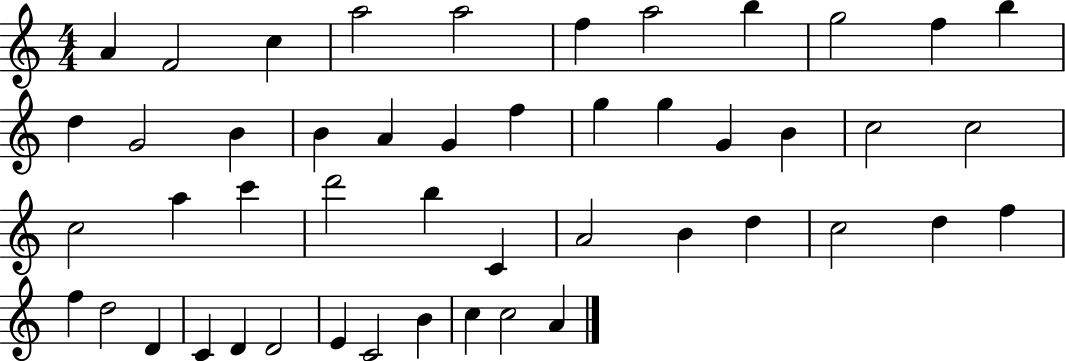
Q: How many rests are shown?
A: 0